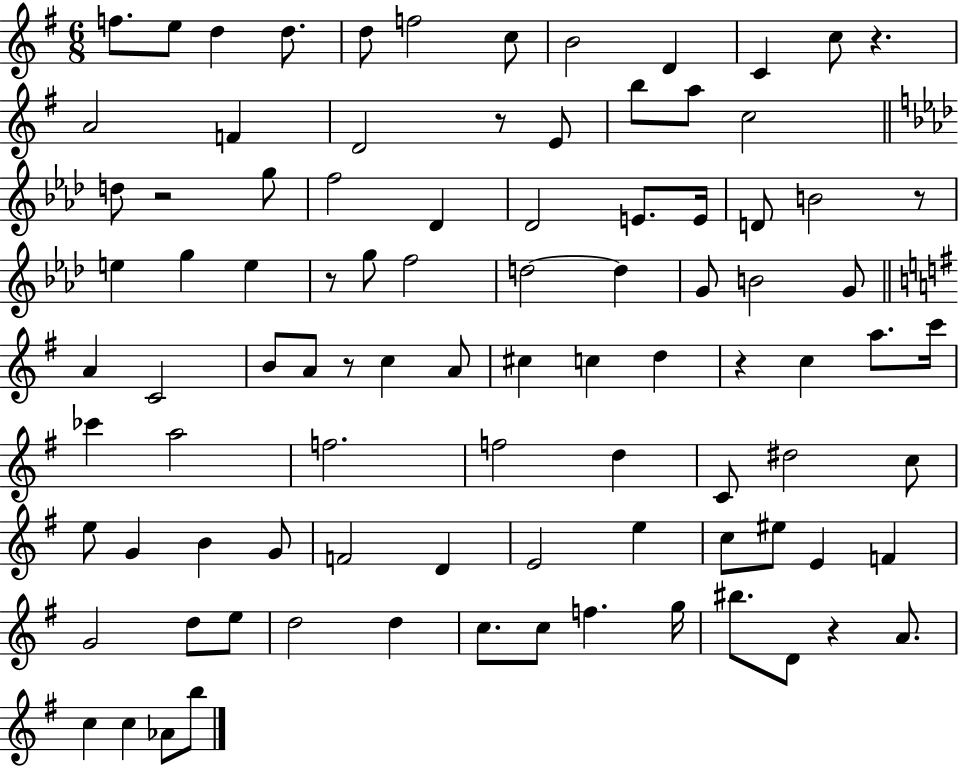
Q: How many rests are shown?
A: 8